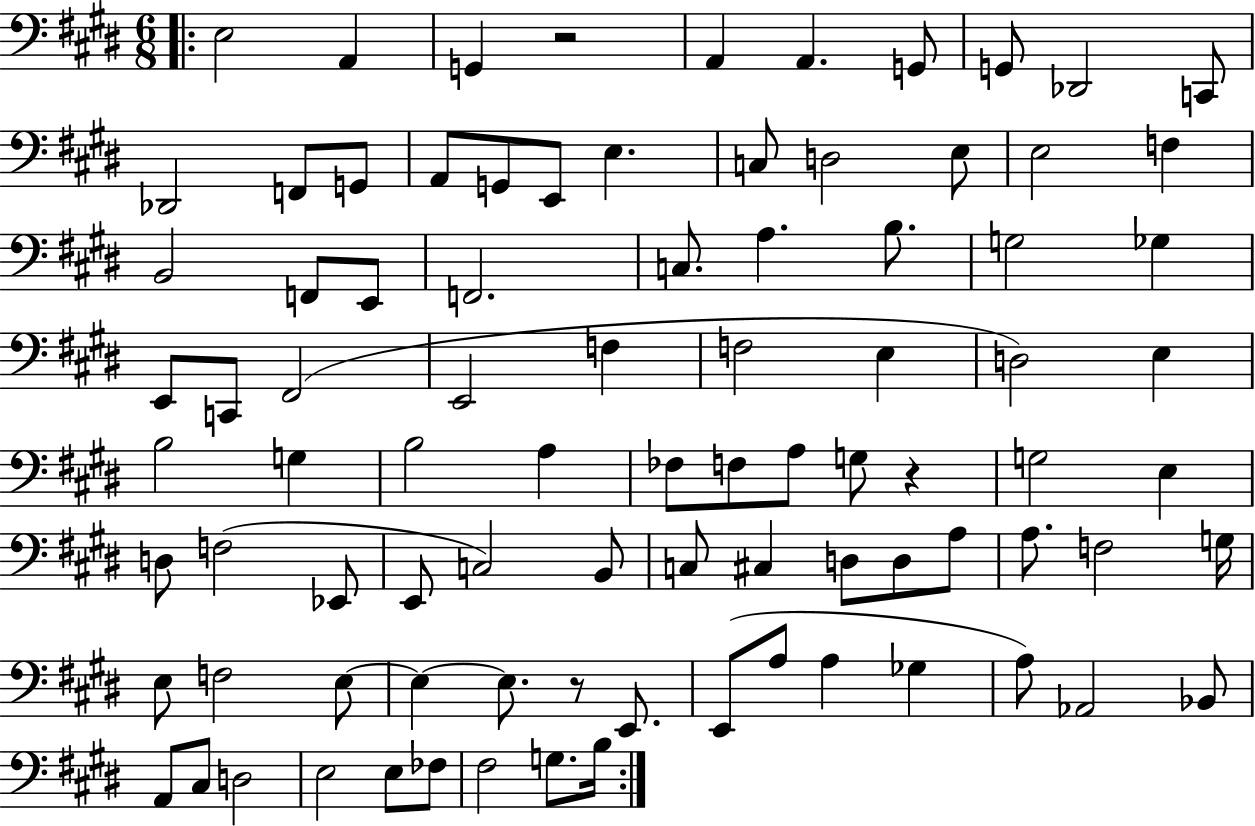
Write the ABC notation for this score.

X:1
T:
M:6/8
L:1/8
K:E clef=bass
|: E,4 A,,2 | =G,,2 z4 | A,,2 A,,3 =G,, | =G,, _D,,4 =C,, |
_D,,4 =F,, =G,, | A,, =G,, E,, E,3 | =C, =D,4 E, | E,4 =F,2 |
B,,4 =F,, E,, | =F,,6 | =C,3/2 A,3 B,3/2 | =G,4 _G,2 |
E,, =C,, (F,,4 | E,,4 =F,2 | =F,4 E,2 | =D,4) E,2 |
B,4 =G,2 | B,4 A,2 | _F, =F, A, =G, z2 | =G,4 E,2 |
=D, (=F,4 _E,, | E,, =C,4) B,, | =C, ^C,2 =D, =D, A, | A,3/2 =F,4 =G,/2 |
E, =F,4 E,- | E,2- E,3/2 z E,,3/2 | (E,, A, A,2 _G,2 | A,) _A,,4 _B,, |
A,, C, =D,4 | E,4 E, _F, | F,4 =G,3/2 B,/2 :|